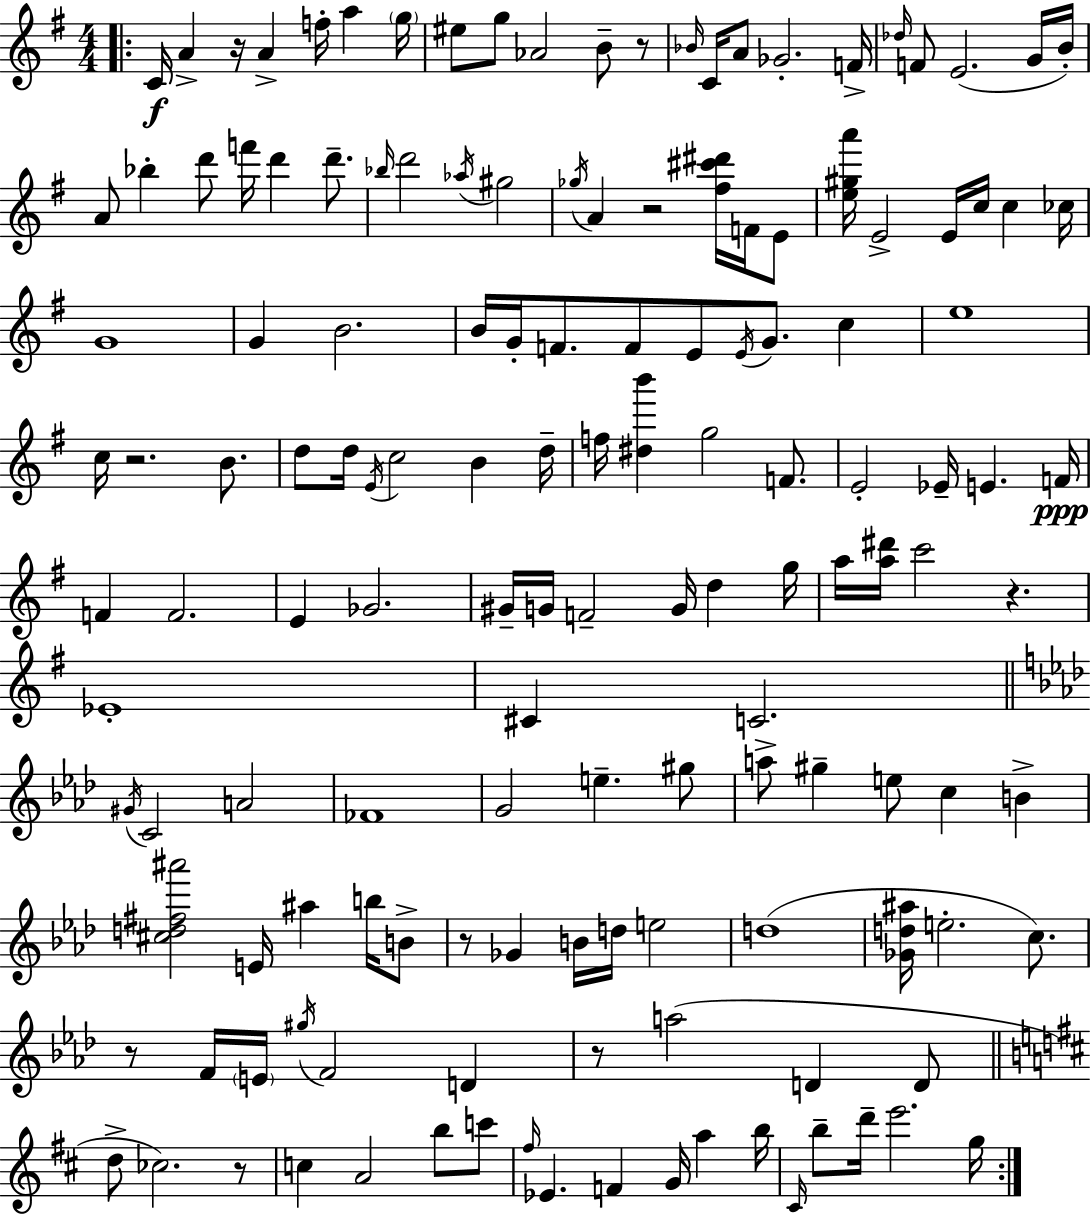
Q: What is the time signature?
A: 4/4